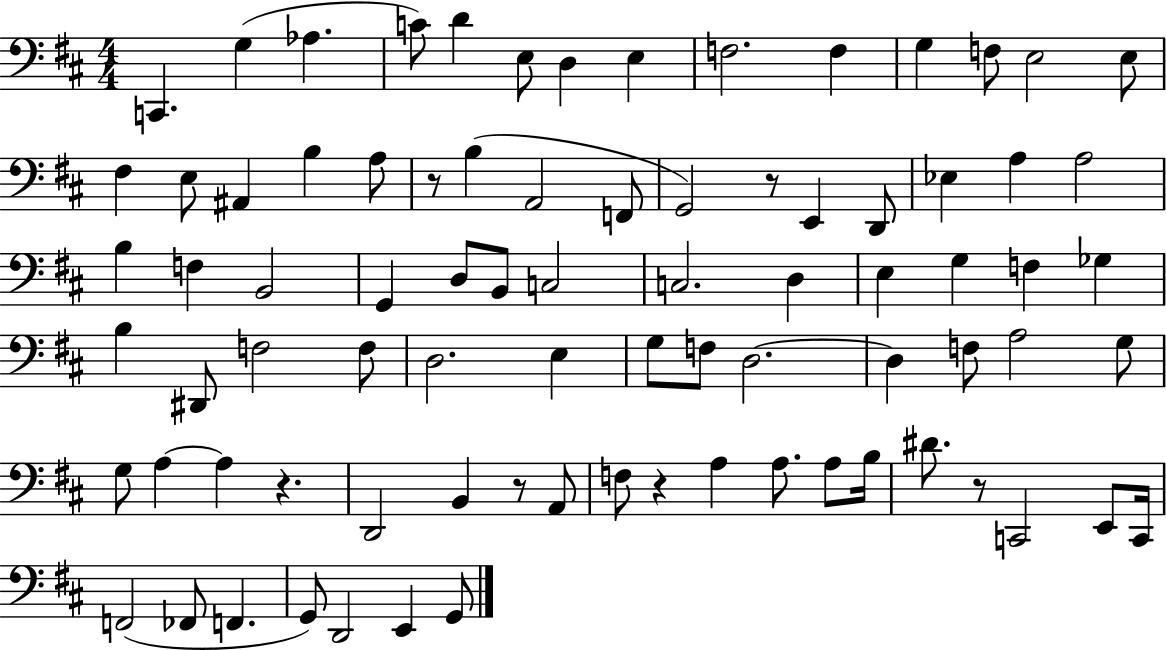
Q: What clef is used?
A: bass